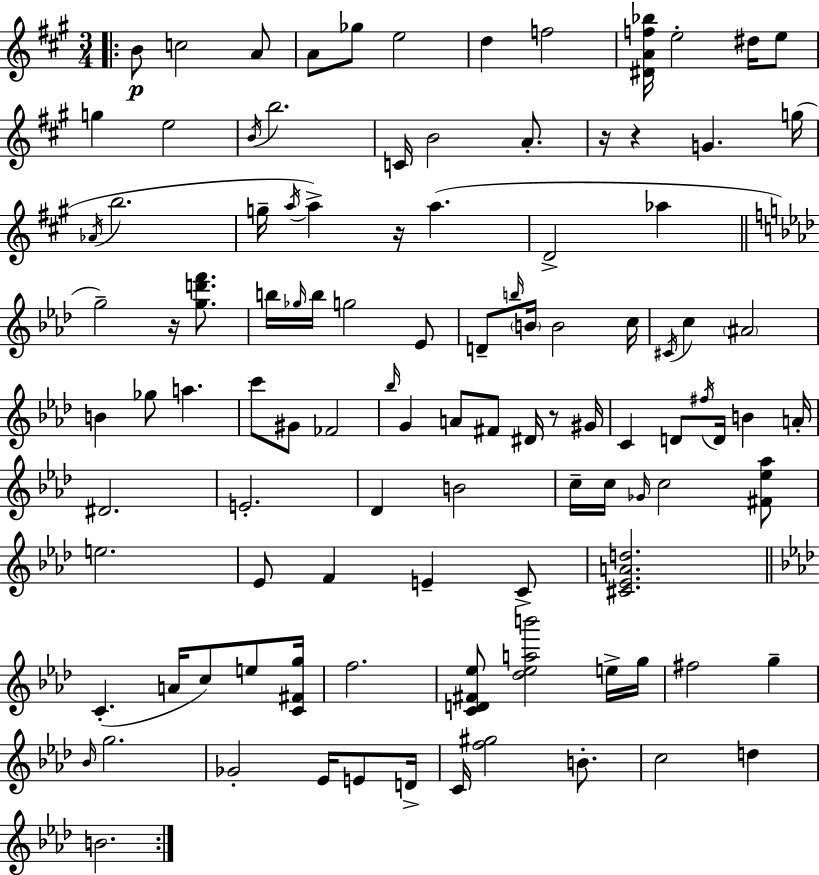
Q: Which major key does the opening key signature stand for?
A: A major